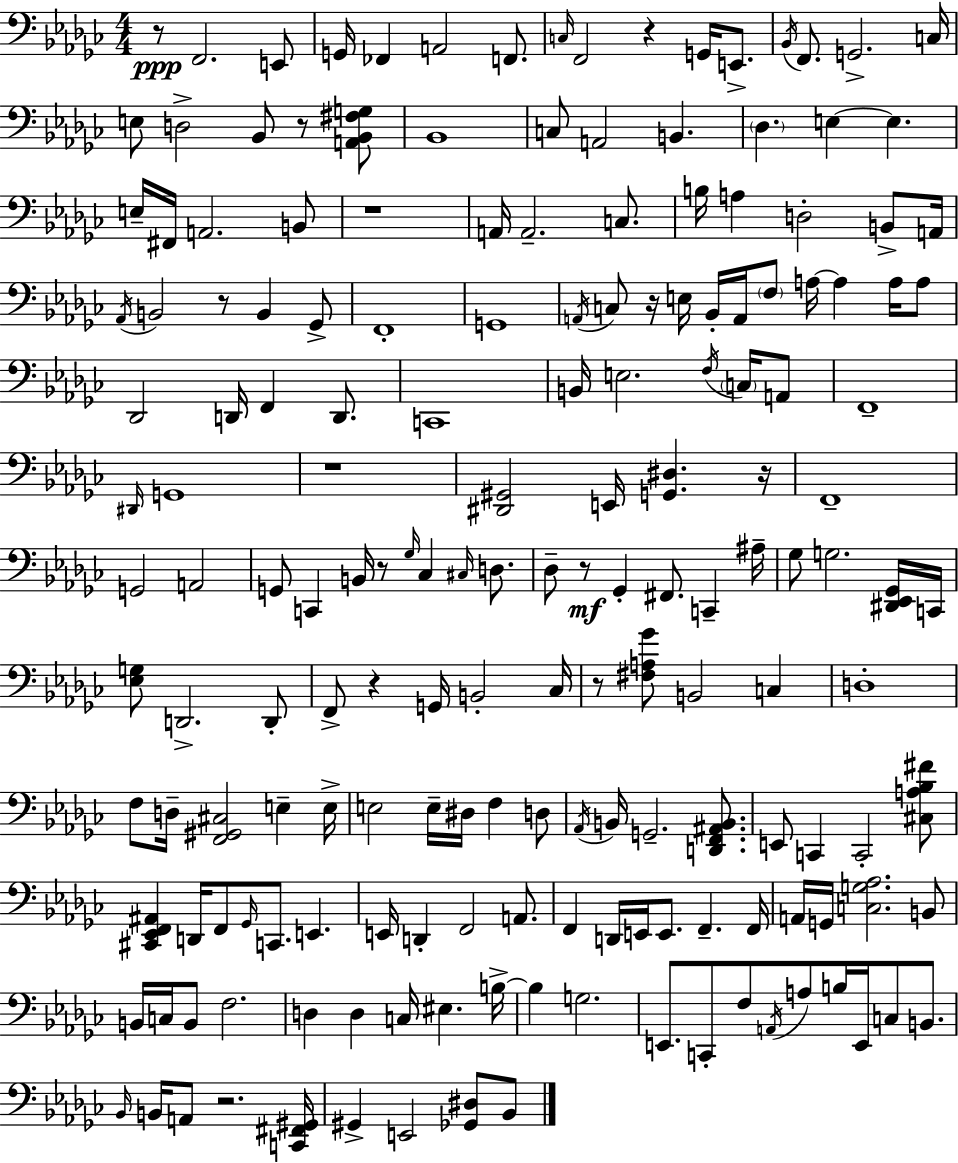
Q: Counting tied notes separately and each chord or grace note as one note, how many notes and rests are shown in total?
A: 178